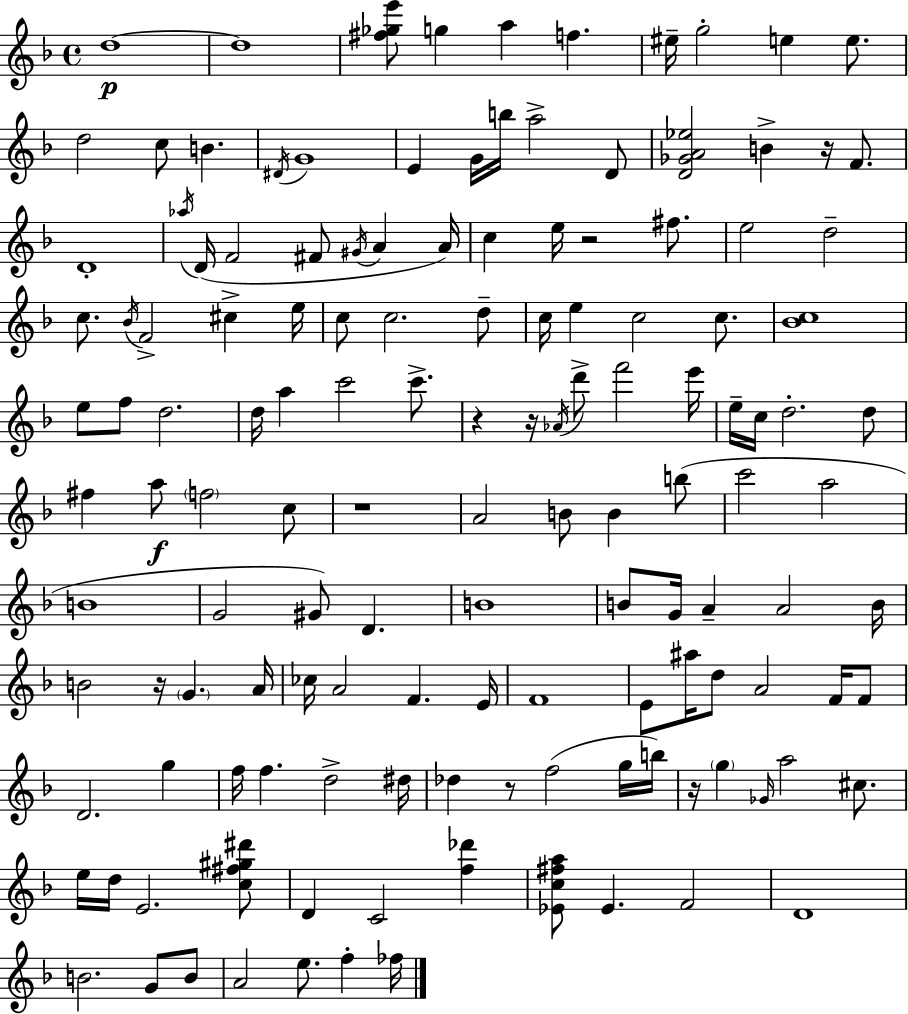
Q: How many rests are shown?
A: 8